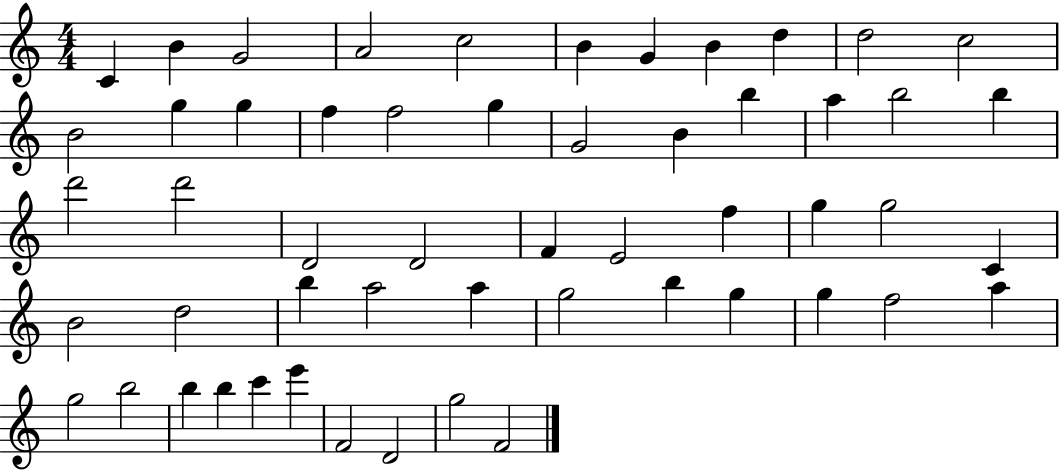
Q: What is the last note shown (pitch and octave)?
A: F4